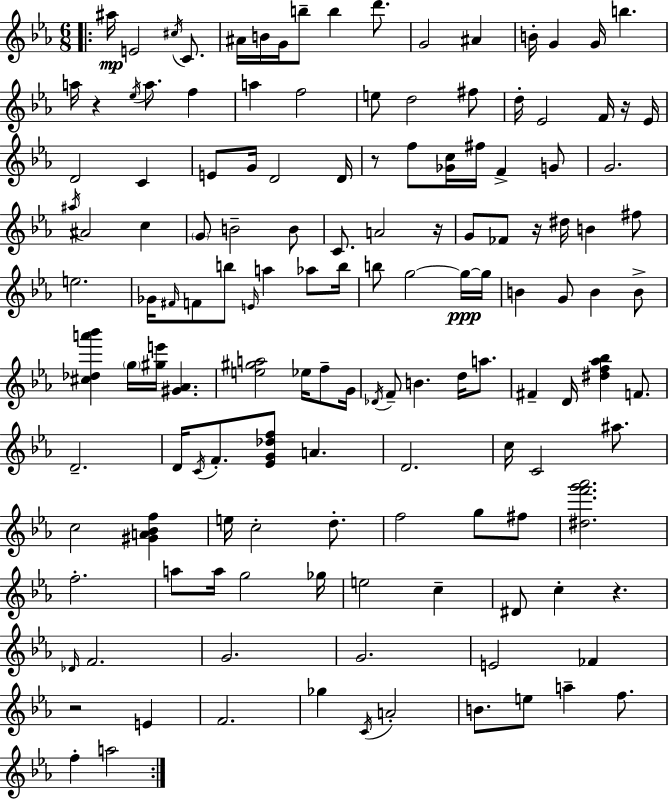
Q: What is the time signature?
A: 6/8